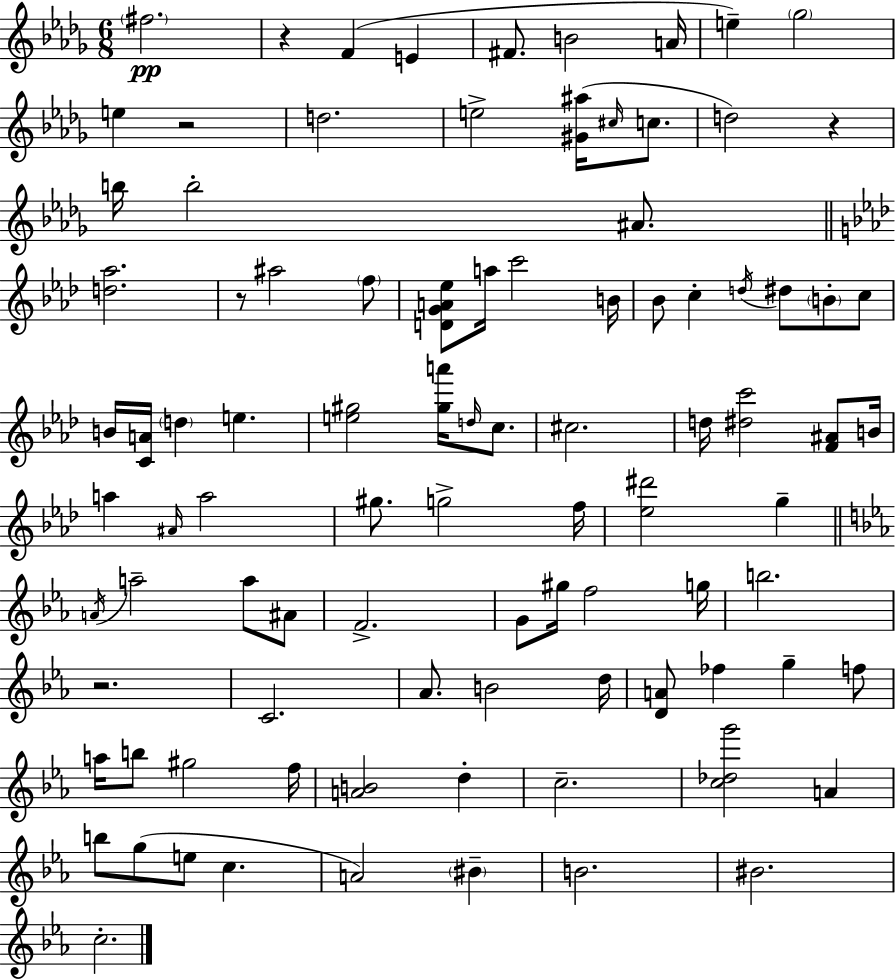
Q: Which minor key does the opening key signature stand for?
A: Bb minor